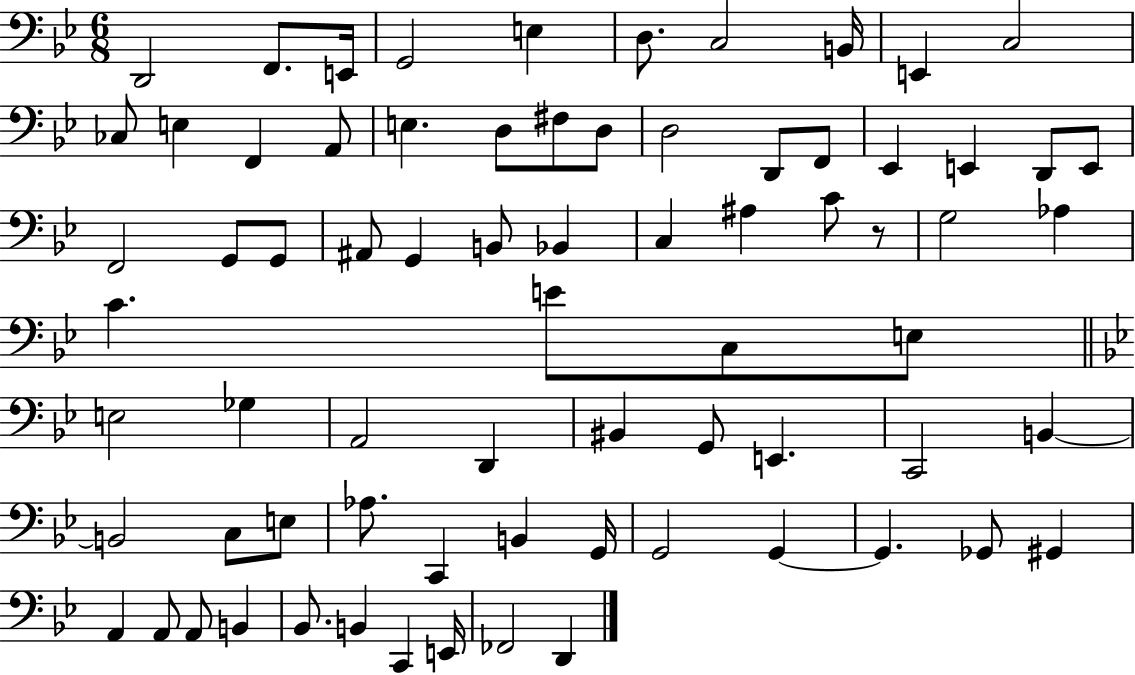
X:1
T:
M:6/8
L:1/8
K:Bb clef=bass
D,,4 F,,3/2 =E,,/2 | G,,4 =E,2 | D,3/2 C,4 =B,,/2 | =E,,2 C,4 |
_C, =E,2 F,,2 A,, | =E,3 D, ^F, D, | D,4 D,, F,, | E,,2 =E,,2 D,, =E,, |
F,,4 G,, G,, | ^A,, G,,2 =B,, _B,,2 | C,2 ^A,2 C z | G,4 _A,2 |
C3 =E C, =E, ||
K:Bb clef=bass
=E,4 _G,2 | A,,4 D,,2 | ^B,,2 G,, =E,,3 | C,,4 =B,,2- |
=B,,4 C, =E, | _A,3/2 C,,2 =B,,2 G,,/2 | G,,4 G,,2- | G,,3 _G,, ^G,,2 |
A,,2 A,, A,, =B,,2 | B,,3/2 =B,,2 C,,2 =E,,/2 | _F,,4 D,,2 |]